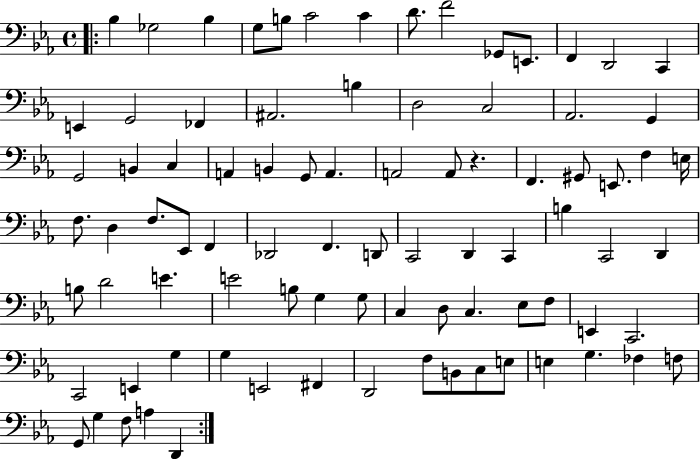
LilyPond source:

{
  \clef bass
  \time 4/4
  \defaultTimeSignature
  \key ees \major
  \repeat volta 2 { \bar ".|:" bes4 ges2 bes4 | g8 b8 c'2 c'4 | d'8. f'2 ges,8 e,8. | f,4 d,2 c,4 | \break e,4 g,2 fes,4 | ais,2. b4 | d2 c2 | aes,2. g,4 | \break g,2 b,4 c4 | a,4 b,4 g,8 a,4. | a,2 a,8 r4. | f,4. gis,8 e,8. f4 e16 | \break f8. d4 f8. ees,8 f,4 | des,2 f,4. d,8 | c,2 d,4 c,4 | b4 c,2 d,4 | \break b8 d'2 e'4. | e'2 b8 g4 g8 | c4 d8 c4. ees8 f8 | e,4 c,2. | \break c,2 e,4 g4 | g4 e,2 fis,4 | d,2 f8 b,8 c8 e8 | e4 g4. fes4 f8 | \break g,8 g4 f8 a4 d,4 | }
}